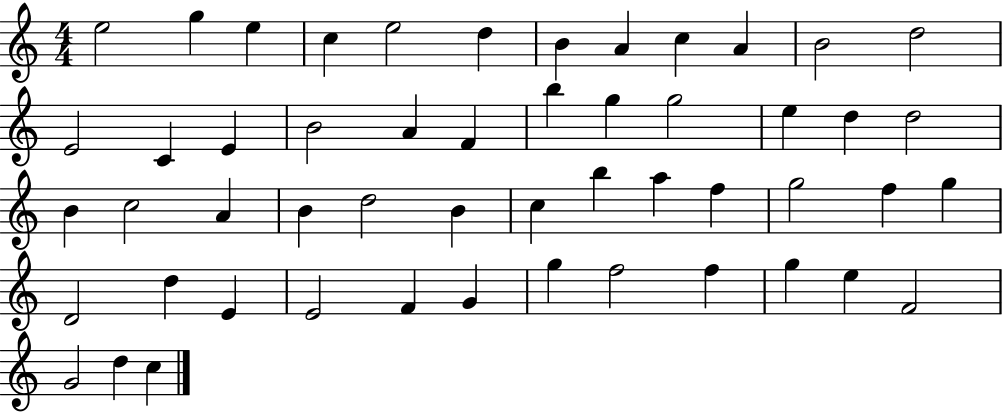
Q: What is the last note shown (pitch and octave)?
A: C5